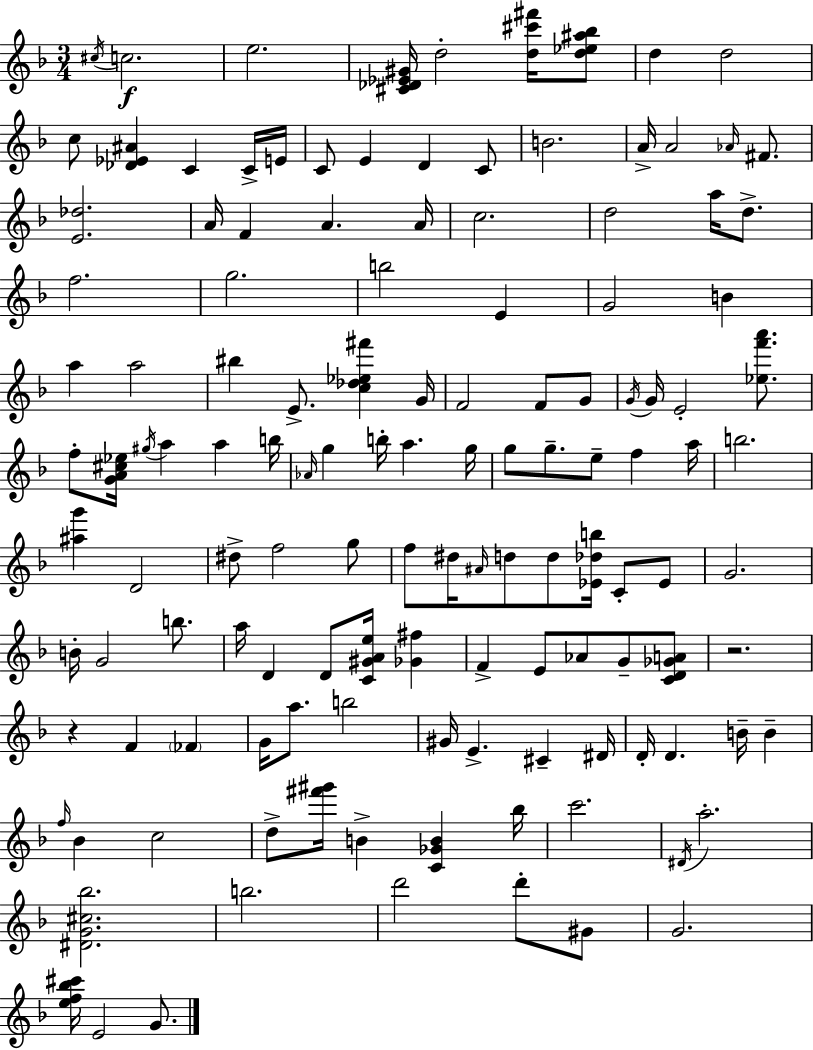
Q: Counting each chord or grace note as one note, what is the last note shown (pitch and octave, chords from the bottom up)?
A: G4